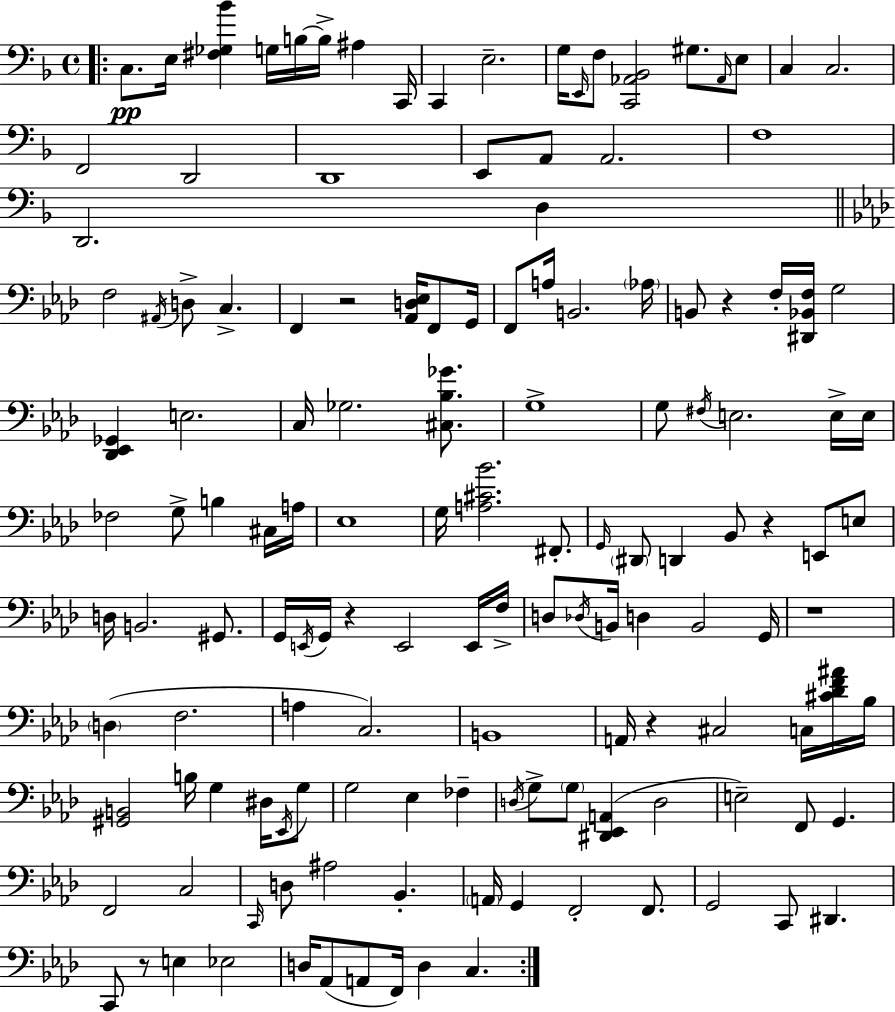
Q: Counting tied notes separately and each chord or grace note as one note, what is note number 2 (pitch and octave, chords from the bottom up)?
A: E3